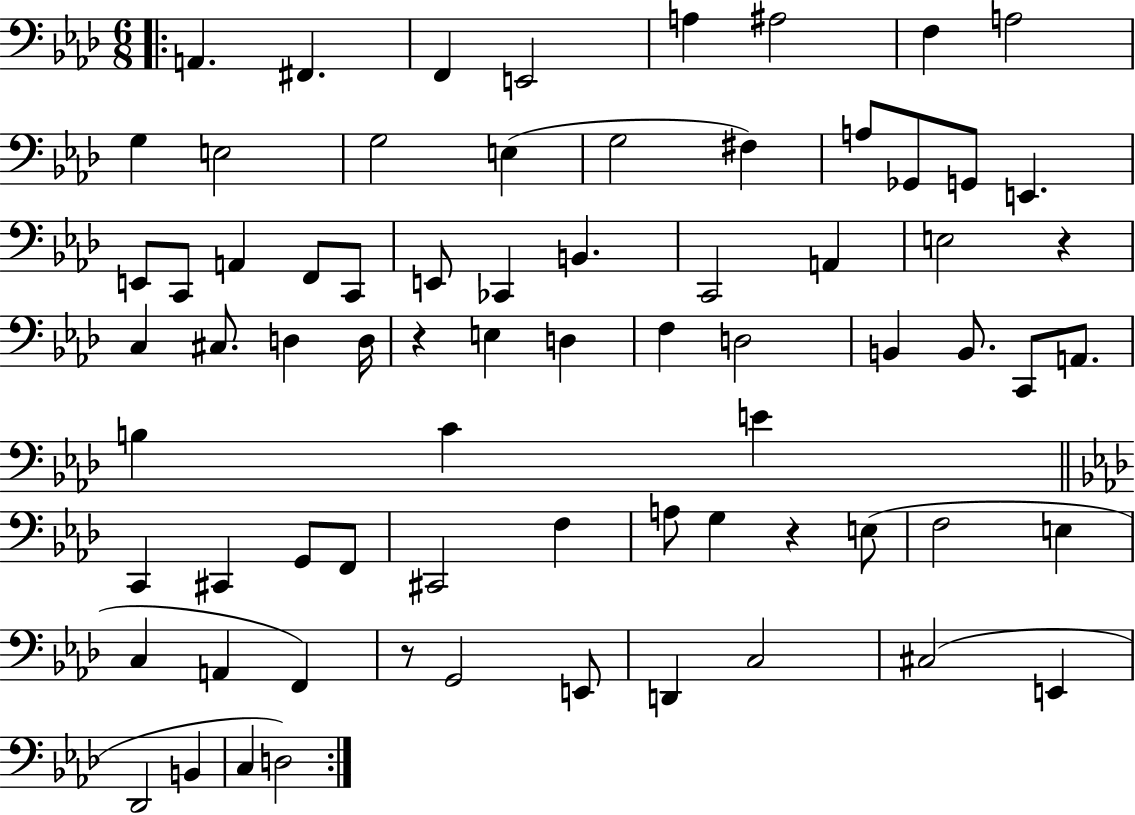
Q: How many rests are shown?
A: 4